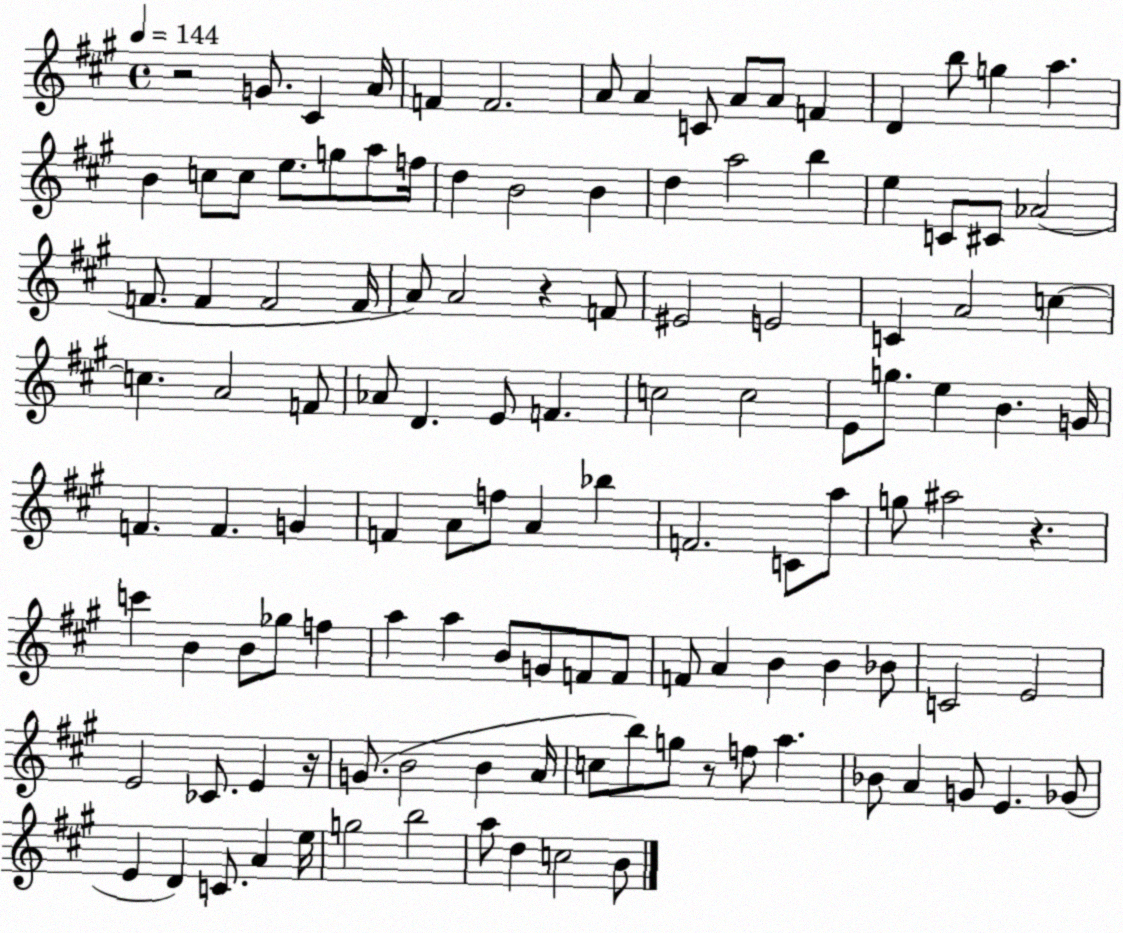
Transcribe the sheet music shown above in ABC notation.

X:1
T:
M:C
L:1/8
Q:1/4=144
K:A
z4 =G3/2 C2 A/2 | =F2 =F6 | A A2 =C A A =F2 | D2 b =g2 a3 |
B2 =c =c e3/2 =g a =f/2 | d2 B4 B2 | d2 a4 b2 | e2 =C ^C (_A4 |
=F3/2 =F2 =F4 =F/2 | A) A4 z2 =F | ^E4 =E4 | =C2 A4 =c2- |
=c3 A4 =F | _A D3 E =F3 | =c4 =c4 | E =g3/2 e2 B3 =G/2 |
=F3 =F3 =G2 | =F2 A =f A2 _b2 | =F6 =C a | =g ^a4 z3 |
=c'2 B2 B _g =f2 | a2 a2 B =G =F =F | =F A2 B2 B2 _B | =C4 E4 |
E4 _C3/2 E2 z/2 | (=G3/2 B4 B2 A/2 | =c b) =g z =f a3 | _B A2 =G E3 (_G |
E2 D2) =C3/2 A2 e/2 | =g4 b4 | a d2 =c4 B |]